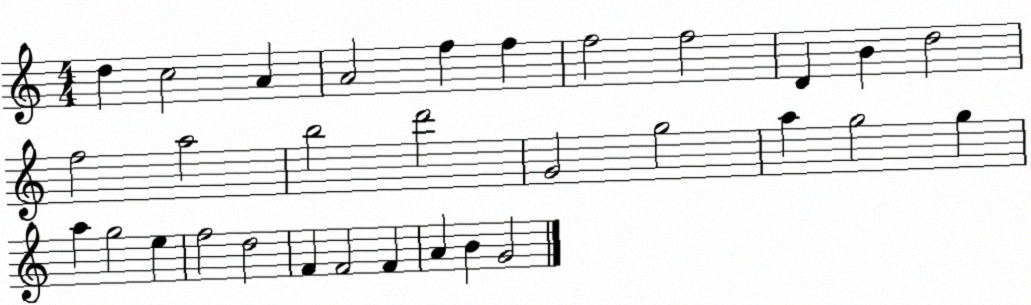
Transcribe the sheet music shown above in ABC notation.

X:1
T:
M:4/4
L:1/8
K:C
d2 c4 A2 | A4 f2 f2 | f4 f4 | D2 B2 d4 |
f4 a4 | b4 d'4 | G4 g4 | a2 g4 g2 |
a2 g4 e2 | f4 d4 | F2 F4 F2 | A2 B2 G4 |]